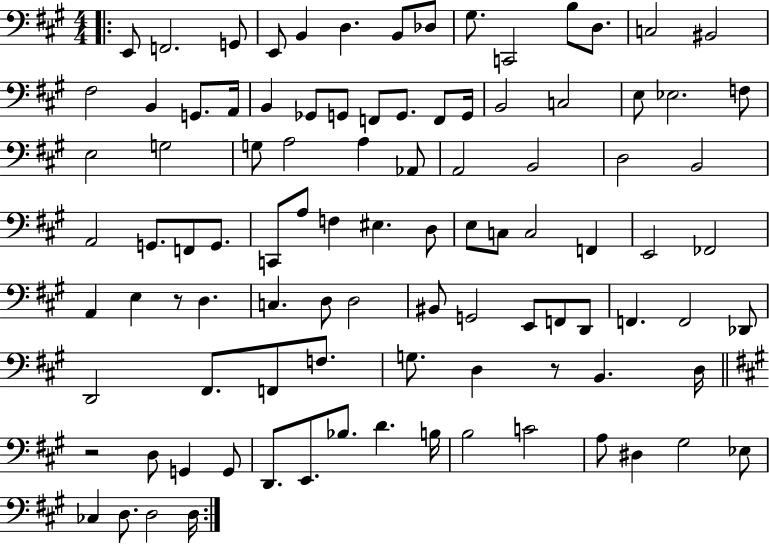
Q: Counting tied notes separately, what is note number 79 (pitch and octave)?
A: G2